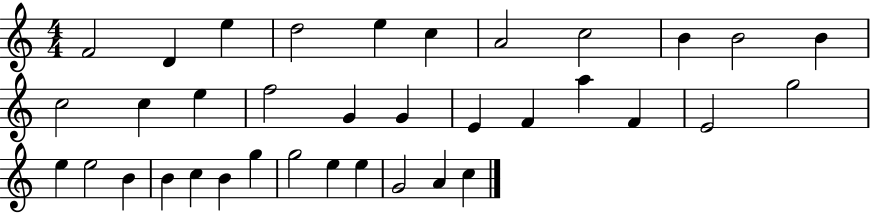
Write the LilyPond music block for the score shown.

{
  \clef treble
  \numericTimeSignature
  \time 4/4
  \key c \major
  f'2 d'4 e''4 | d''2 e''4 c''4 | a'2 c''2 | b'4 b'2 b'4 | \break c''2 c''4 e''4 | f''2 g'4 g'4 | e'4 f'4 a''4 f'4 | e'2 g''2 | \break e''4 e''2 b'4 | b'4 c''4 b'4 g''4 | g''2 e''4 e''4 | g'2 a'4 c''4 | \break \bar "|."
}